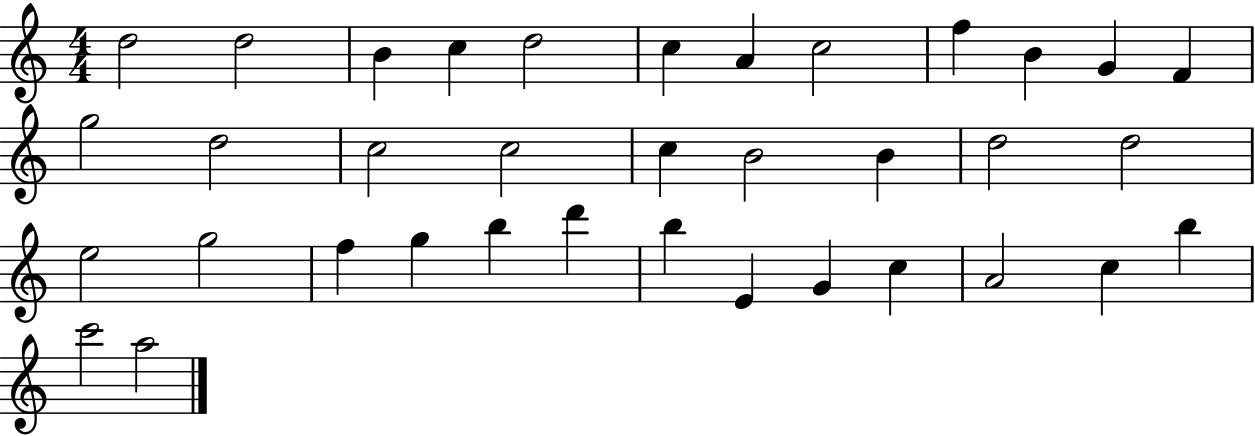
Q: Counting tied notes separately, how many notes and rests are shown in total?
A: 36